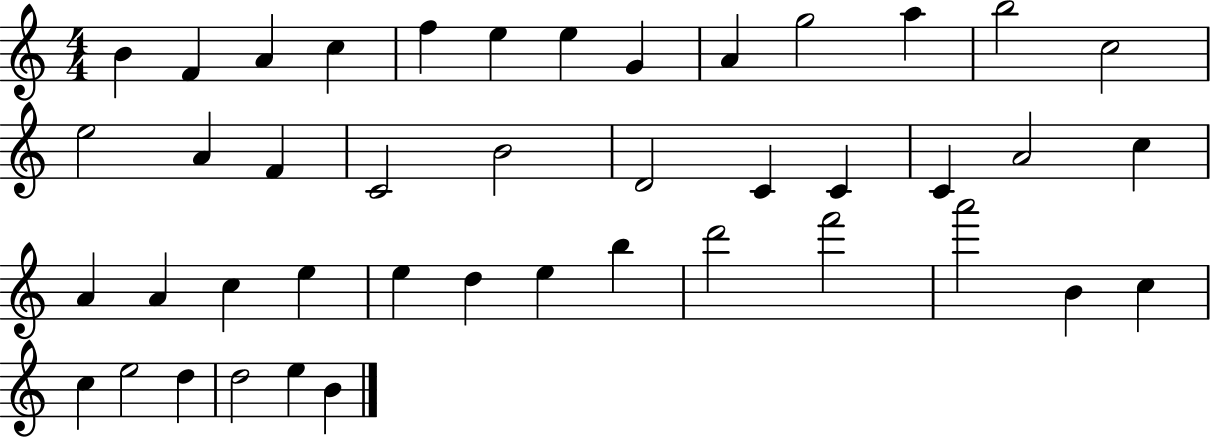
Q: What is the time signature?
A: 4/4